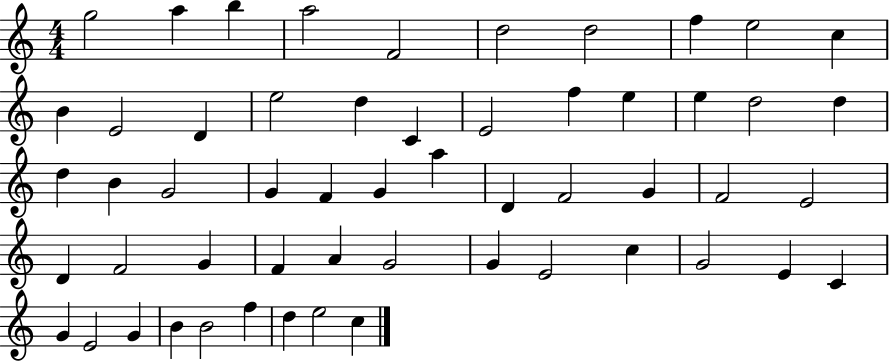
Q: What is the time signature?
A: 4/4